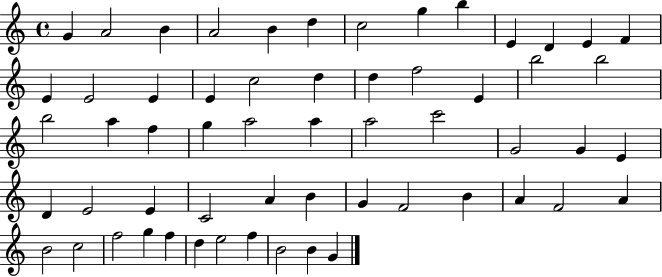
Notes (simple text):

G4/q A4/h B4/q A4/h B4/q D5/q C5/h G5/q B5/q E4/q D4/q E4/q F4/q E4/q E4/h E4/q E4/q C5/h D5/q D5/q F5/h E4/q B5/h B5/h B5/h A5/q F5/q G5/q A5/h A5/q A5/h C6/h G4/h G4/q E4/q D4/q E4/h E4/q C4/h A4/q B4/q G4/q F4/h B4/q A4/q F4/h A4/q B4/h C5/h F5/h G5/q F5/q D5/q E5/h F5/q B4/h B4/q G4/q